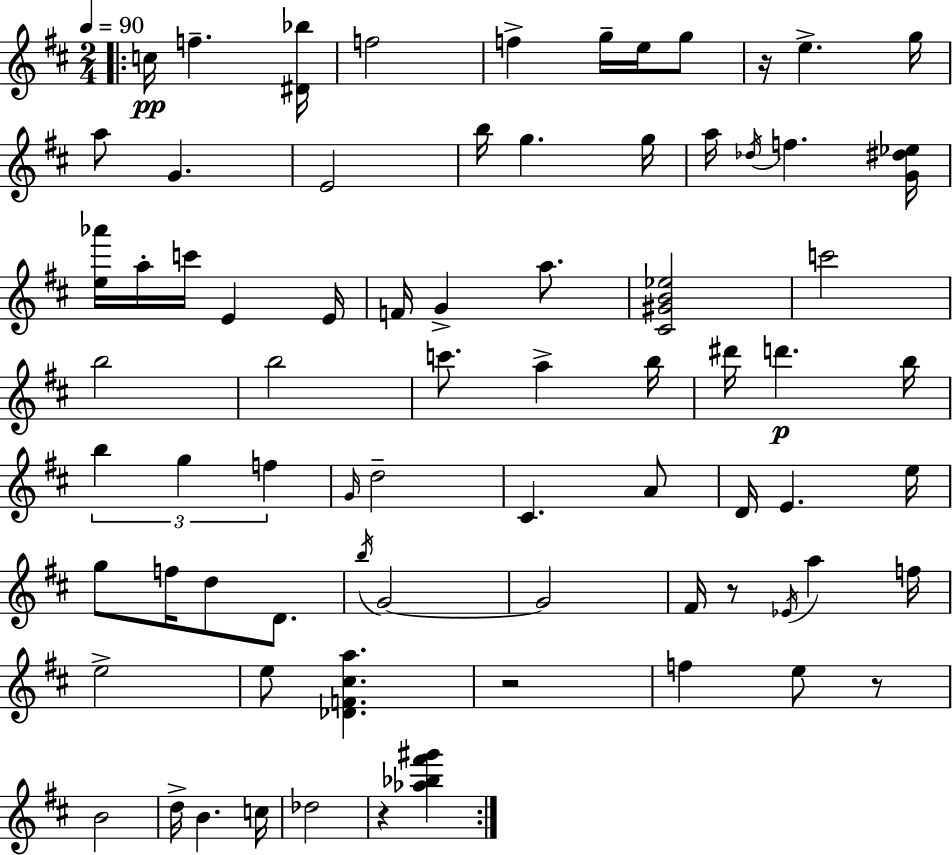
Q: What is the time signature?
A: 2/4